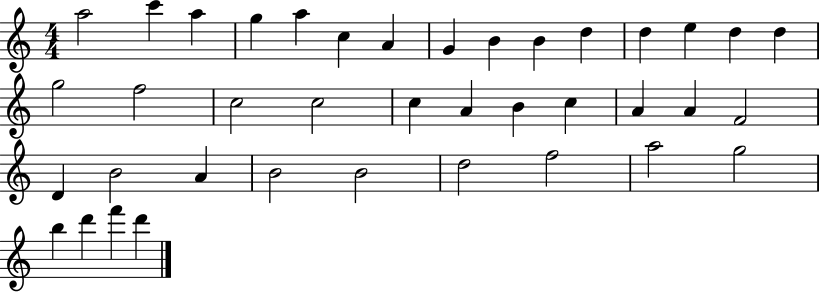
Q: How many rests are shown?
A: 0